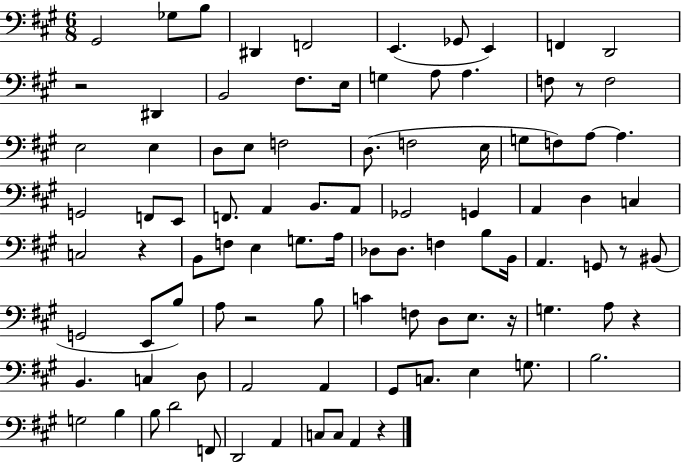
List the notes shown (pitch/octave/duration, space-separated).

G#2/h Gb3/e B3/e D#2/q F2/h E2/q. Gb2/e E2/q F2/q D2/h R/h D#2/q B2/h F#3/e. E3/s G3/q A3/e A3/q. F3/e R/e F3/h E3/h E3/q D3/e E3/e F3/h D3/e. F3/h E3/s G3/e F3/e A3/e A3/q. G2/h F2/e E2/e F2/e. A2/q B2/e. A2/e Gb2/h G2/q A2/q D3/q C3/q C3/h R/q B2/e F3/e E3/q G3/e. A3/s Db3/e Db3/e. F3/q B3/e B2/s A2/q. G2/e R/e B#2/e G2/h E2/e B3/e A3/e R/h B3/e C4/q F3/e D3/e E3/e. R/s G3/q. A3/e R/q B2/q. C3/q D3/e A2/h A2/q G#2/e C3/e. E3/q G3/e. B3/h. G3/h B3/q B3/e D4/h F2/e D2/h A2/q C3/e C3/e A2/q R/q